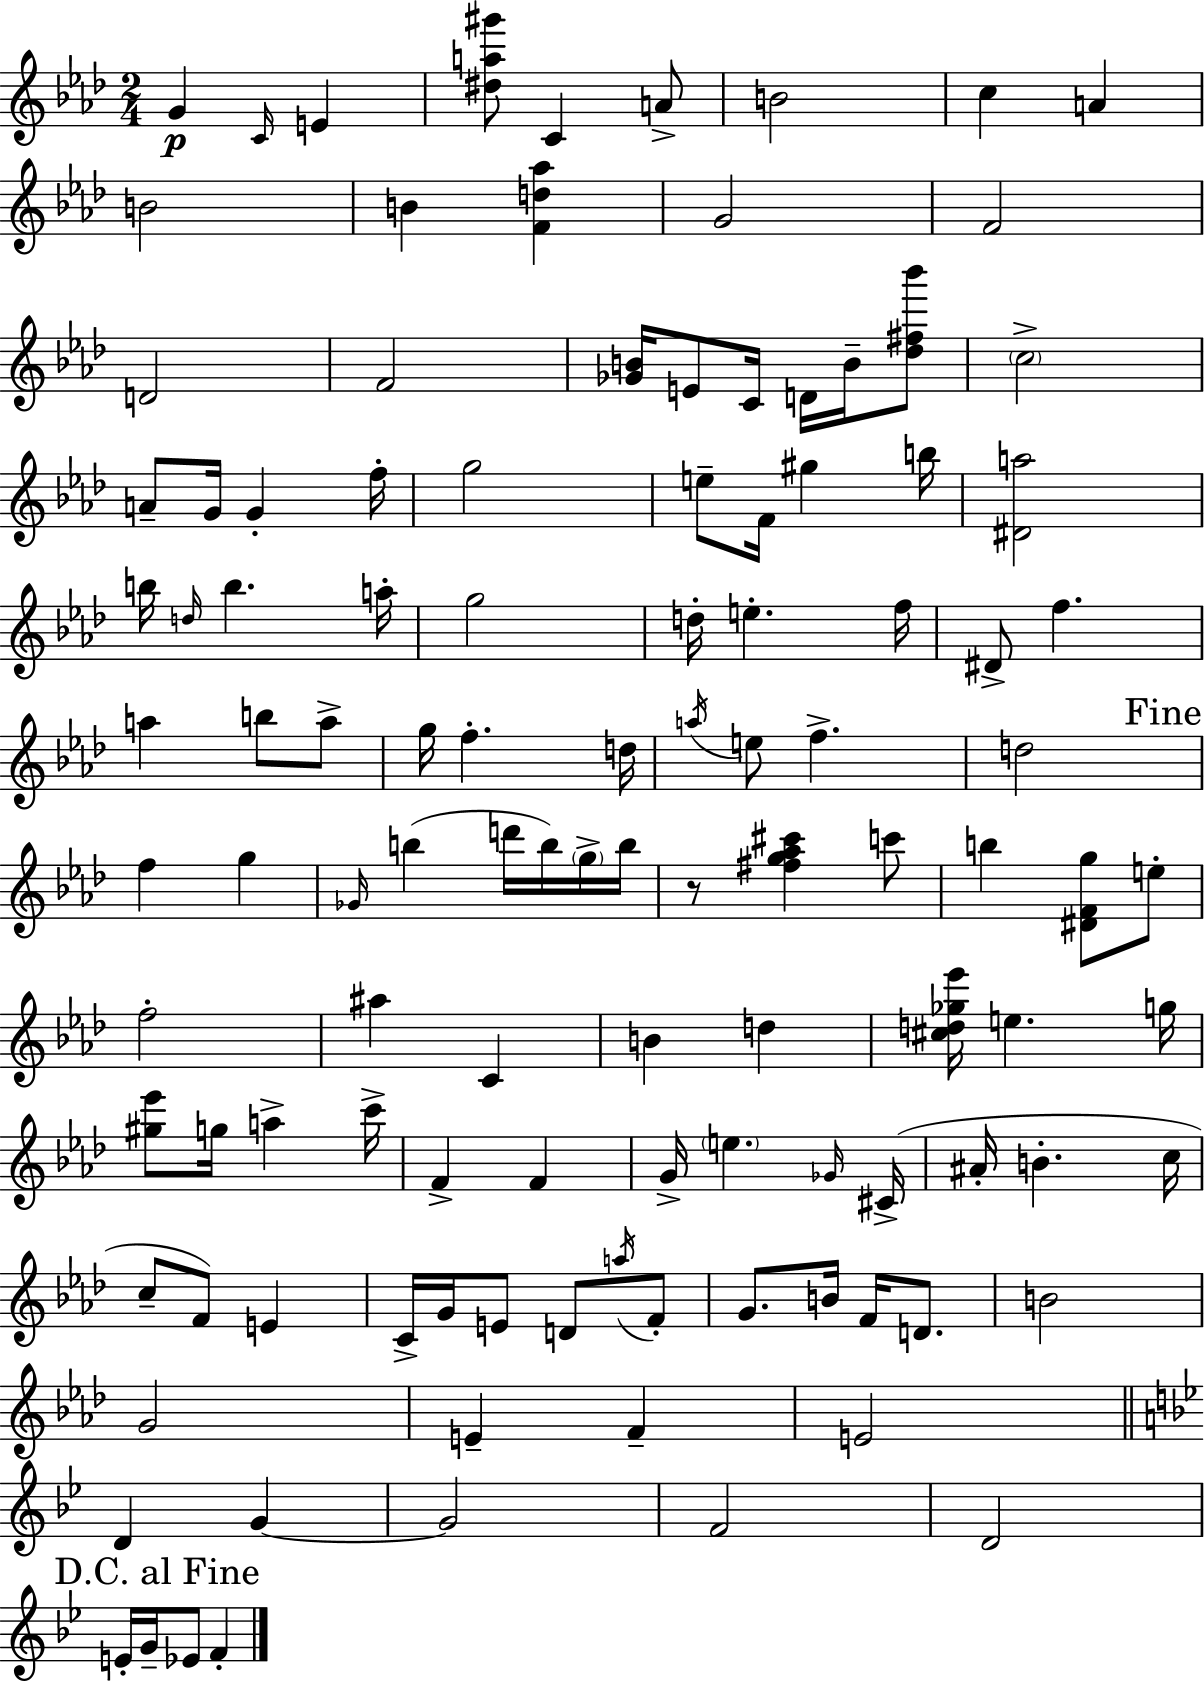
{
  \clef treble
  \numericTimeSignature
  \time 2/4
  \key aes \major
  g'4\p \grace { c'16 } e'4 | <dis'' a'' gis'''>8 c'4 a'8-> | b'2 | c''4 a'4 | \break b'2 | b'4 <f' d'' aes''>4 | g'2 | f'2 | \break d'2 | f'2 | <ges' b'>16 e'8 c'16 d'16 b'16-- <des'' fis'' bes'''>8 | \parenthesize c''2-> | \break a'8-- g'16 g'4-. f''16-. | g''2 | e''8-- f'16 gis''4 b''16 | <dis' a''>2 | \break b''16 \grace { d''16 } b''4. a''16-. | g''2 | d''16-. e''4.-. f''16 | dis'8-> f''4. | \break a''4 b''8 a''8-> | g''16 f''4.-. d''16 | \acciaccatura { a''16 } e''8 f''4.-> | d''2 | \break \once \override Score.RehearsalMark.break-visibility = #begin-of-line-invisible \once \override Score.RehearsalMark.self-alignment-X = #RIGHT \mark "Fine" f''4 g''4 | \grace { ges'16 } b''4( d'''16 b''16) \parenthesize g''16-> b''16 | r8 <fis'' g'' aes'' cis'''>4 c'''8 | b''4 <dis' f' g''>8 e''8-. | \break f''2-. | ais''4 c'4 | b'4 d''4 | <cis'' d'' ges'' ees'''>16 e''4. g''16 | \break <gis'' ees'''>8 g''16 a''4-> c'''16-> | f'4-> f'4 | g'16-> \parenthesize e''4. \grace { ges'16 } cis'16->( | ais'16-. b'4.-. c''16 | \break c''8-- f'8) e'4 | c'16-> g'16 e'8 d'8 \acciaccatura { a''16 } f'8-. | g'8. b'16 f'16 d'8. | b'2 | \break g'2 | e'4-- f'4-- | e'2 | \bar "||" \break \key bes \major d'4 g'4~ | g'2 | f'2 | d'2 | \break e'16-. g'16-- ees'8 f'4-. | \once \override Score.RehearsalMark.break-visibility = #begin-of-line-invisible \once \override Score.RehearsalMark.self-alignment-X = #RIGHT \mark "D.C. al Fine" \bar "|."
}